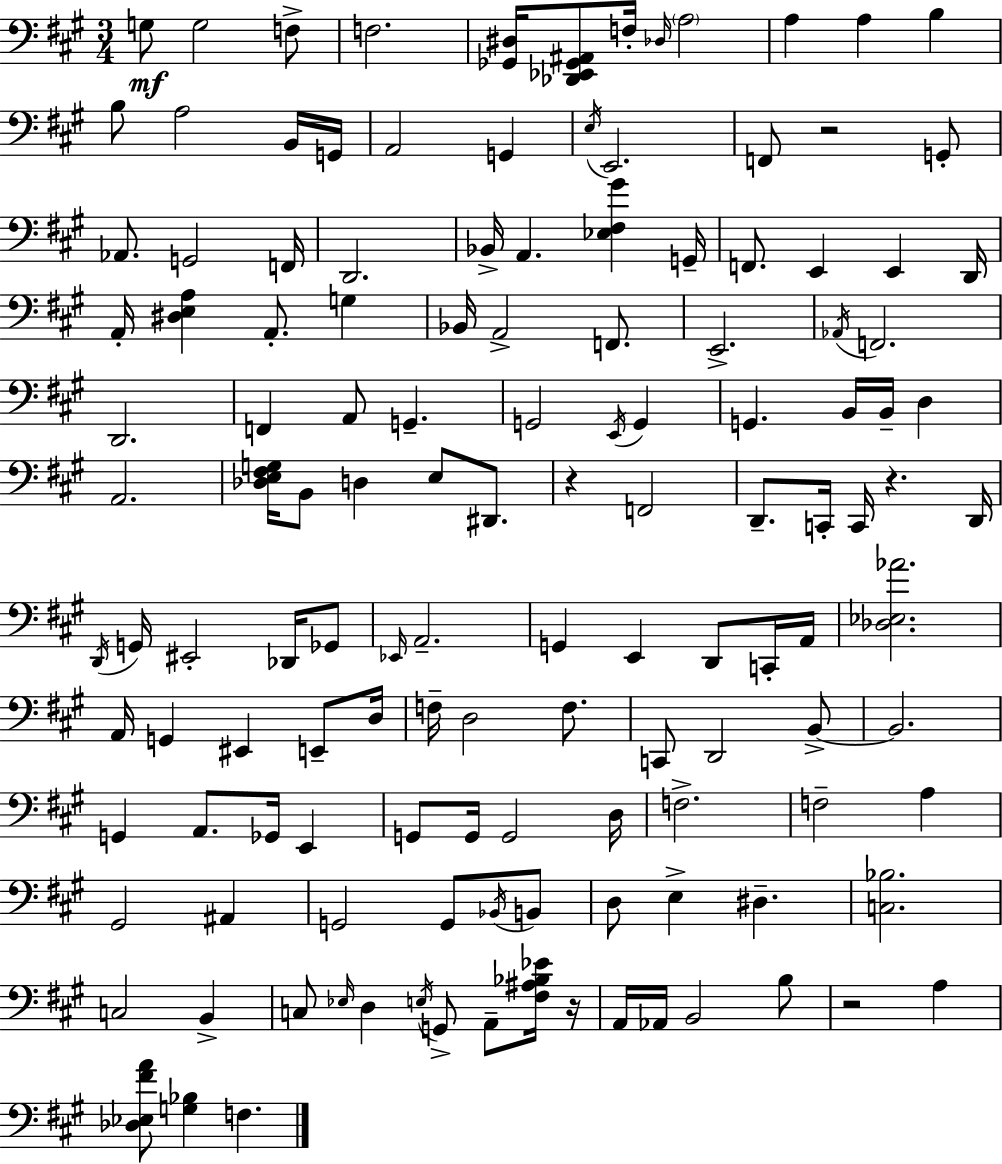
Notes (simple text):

G3/e G3/h F3/e F3/h. [Gb2,D#3]/s [Db2,Eb2,Gb2,A#2]/e F3/s {Db3/s} A3/h A3/q A3/q B3/q B3/e A3/h B2/s G2/s A2/h G2/q {E3/s} E2/h. F2/e R/h G2/e Ab2/e. G2/h F2/s D2/h. Bb2/s A2/q. [Eb3,F#3,G#4]/q G2/s F2/e. E2/q E2/q D2/s A2/s [D#3,E3,A3]/q A2/e. G3/q Bb2/s A2/h F2/e. E2/h. {Ab2/s} F2/h. D2/h. F2/q A2/e G2/q. G2/h {E2/s} G2/q G2/q. B2/s B2/s D3/q A2/h. [Db3,E3,F#3,G3]/s B2/e D3/q E3/e D#2/e. R/q F2/h D2/e. C2/s C2/s R/q. D2/s {D2/s} G2/s E#2/h Db2/s Gb2/e {Eb2/s} A2/h. G2/q E2/q D2/e C2/s A2/s [Db3,Eb3,Ab4]/h. A2/s G2/q E#2/q E2/e D3/s F3/s D3/h F3/e. C2/e D2/h B2/e B2/h. G2/q A2/e. Gb2/s E2/q G2/e G2/s G2/h D3/s F3/h. F3/h A3/q G#2/h A#2/q G2/h G2/e {Bb2/s} B2/e D3/e E3/q D#3/q. [C3,Bb3]/h. C3/h B2/q C3/e {Eb3/s} D3/q {E3/s} G2/e A2/e [F#3,A#3,Bb3,Eb4]/s R/s A2/s Ab2/s B2/h B3/e R/h A3/q [Db3,Eb3,F#4,A4]/e [G3,Bb3]/q F3/q.